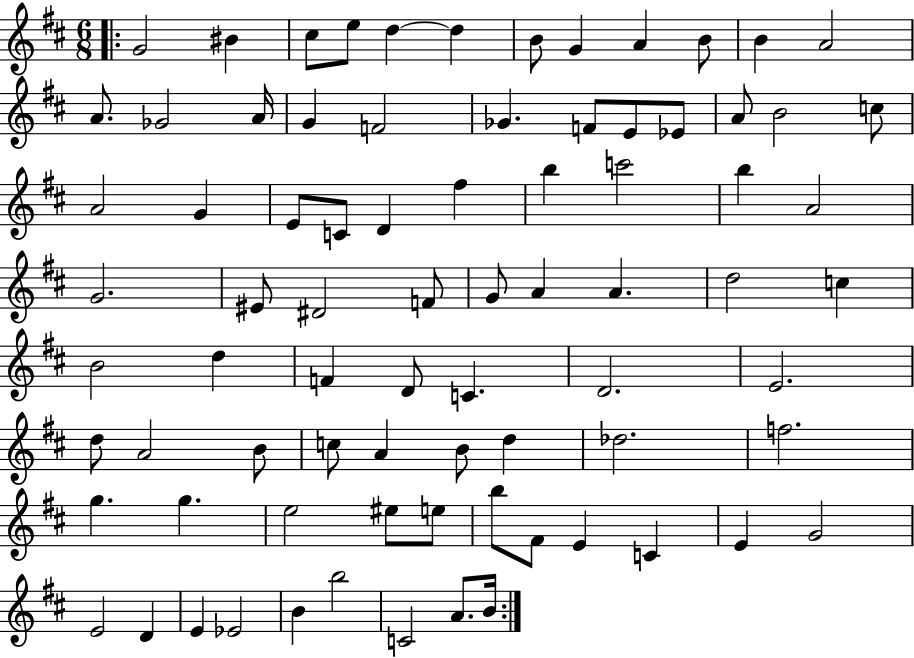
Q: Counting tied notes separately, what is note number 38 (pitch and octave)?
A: F4